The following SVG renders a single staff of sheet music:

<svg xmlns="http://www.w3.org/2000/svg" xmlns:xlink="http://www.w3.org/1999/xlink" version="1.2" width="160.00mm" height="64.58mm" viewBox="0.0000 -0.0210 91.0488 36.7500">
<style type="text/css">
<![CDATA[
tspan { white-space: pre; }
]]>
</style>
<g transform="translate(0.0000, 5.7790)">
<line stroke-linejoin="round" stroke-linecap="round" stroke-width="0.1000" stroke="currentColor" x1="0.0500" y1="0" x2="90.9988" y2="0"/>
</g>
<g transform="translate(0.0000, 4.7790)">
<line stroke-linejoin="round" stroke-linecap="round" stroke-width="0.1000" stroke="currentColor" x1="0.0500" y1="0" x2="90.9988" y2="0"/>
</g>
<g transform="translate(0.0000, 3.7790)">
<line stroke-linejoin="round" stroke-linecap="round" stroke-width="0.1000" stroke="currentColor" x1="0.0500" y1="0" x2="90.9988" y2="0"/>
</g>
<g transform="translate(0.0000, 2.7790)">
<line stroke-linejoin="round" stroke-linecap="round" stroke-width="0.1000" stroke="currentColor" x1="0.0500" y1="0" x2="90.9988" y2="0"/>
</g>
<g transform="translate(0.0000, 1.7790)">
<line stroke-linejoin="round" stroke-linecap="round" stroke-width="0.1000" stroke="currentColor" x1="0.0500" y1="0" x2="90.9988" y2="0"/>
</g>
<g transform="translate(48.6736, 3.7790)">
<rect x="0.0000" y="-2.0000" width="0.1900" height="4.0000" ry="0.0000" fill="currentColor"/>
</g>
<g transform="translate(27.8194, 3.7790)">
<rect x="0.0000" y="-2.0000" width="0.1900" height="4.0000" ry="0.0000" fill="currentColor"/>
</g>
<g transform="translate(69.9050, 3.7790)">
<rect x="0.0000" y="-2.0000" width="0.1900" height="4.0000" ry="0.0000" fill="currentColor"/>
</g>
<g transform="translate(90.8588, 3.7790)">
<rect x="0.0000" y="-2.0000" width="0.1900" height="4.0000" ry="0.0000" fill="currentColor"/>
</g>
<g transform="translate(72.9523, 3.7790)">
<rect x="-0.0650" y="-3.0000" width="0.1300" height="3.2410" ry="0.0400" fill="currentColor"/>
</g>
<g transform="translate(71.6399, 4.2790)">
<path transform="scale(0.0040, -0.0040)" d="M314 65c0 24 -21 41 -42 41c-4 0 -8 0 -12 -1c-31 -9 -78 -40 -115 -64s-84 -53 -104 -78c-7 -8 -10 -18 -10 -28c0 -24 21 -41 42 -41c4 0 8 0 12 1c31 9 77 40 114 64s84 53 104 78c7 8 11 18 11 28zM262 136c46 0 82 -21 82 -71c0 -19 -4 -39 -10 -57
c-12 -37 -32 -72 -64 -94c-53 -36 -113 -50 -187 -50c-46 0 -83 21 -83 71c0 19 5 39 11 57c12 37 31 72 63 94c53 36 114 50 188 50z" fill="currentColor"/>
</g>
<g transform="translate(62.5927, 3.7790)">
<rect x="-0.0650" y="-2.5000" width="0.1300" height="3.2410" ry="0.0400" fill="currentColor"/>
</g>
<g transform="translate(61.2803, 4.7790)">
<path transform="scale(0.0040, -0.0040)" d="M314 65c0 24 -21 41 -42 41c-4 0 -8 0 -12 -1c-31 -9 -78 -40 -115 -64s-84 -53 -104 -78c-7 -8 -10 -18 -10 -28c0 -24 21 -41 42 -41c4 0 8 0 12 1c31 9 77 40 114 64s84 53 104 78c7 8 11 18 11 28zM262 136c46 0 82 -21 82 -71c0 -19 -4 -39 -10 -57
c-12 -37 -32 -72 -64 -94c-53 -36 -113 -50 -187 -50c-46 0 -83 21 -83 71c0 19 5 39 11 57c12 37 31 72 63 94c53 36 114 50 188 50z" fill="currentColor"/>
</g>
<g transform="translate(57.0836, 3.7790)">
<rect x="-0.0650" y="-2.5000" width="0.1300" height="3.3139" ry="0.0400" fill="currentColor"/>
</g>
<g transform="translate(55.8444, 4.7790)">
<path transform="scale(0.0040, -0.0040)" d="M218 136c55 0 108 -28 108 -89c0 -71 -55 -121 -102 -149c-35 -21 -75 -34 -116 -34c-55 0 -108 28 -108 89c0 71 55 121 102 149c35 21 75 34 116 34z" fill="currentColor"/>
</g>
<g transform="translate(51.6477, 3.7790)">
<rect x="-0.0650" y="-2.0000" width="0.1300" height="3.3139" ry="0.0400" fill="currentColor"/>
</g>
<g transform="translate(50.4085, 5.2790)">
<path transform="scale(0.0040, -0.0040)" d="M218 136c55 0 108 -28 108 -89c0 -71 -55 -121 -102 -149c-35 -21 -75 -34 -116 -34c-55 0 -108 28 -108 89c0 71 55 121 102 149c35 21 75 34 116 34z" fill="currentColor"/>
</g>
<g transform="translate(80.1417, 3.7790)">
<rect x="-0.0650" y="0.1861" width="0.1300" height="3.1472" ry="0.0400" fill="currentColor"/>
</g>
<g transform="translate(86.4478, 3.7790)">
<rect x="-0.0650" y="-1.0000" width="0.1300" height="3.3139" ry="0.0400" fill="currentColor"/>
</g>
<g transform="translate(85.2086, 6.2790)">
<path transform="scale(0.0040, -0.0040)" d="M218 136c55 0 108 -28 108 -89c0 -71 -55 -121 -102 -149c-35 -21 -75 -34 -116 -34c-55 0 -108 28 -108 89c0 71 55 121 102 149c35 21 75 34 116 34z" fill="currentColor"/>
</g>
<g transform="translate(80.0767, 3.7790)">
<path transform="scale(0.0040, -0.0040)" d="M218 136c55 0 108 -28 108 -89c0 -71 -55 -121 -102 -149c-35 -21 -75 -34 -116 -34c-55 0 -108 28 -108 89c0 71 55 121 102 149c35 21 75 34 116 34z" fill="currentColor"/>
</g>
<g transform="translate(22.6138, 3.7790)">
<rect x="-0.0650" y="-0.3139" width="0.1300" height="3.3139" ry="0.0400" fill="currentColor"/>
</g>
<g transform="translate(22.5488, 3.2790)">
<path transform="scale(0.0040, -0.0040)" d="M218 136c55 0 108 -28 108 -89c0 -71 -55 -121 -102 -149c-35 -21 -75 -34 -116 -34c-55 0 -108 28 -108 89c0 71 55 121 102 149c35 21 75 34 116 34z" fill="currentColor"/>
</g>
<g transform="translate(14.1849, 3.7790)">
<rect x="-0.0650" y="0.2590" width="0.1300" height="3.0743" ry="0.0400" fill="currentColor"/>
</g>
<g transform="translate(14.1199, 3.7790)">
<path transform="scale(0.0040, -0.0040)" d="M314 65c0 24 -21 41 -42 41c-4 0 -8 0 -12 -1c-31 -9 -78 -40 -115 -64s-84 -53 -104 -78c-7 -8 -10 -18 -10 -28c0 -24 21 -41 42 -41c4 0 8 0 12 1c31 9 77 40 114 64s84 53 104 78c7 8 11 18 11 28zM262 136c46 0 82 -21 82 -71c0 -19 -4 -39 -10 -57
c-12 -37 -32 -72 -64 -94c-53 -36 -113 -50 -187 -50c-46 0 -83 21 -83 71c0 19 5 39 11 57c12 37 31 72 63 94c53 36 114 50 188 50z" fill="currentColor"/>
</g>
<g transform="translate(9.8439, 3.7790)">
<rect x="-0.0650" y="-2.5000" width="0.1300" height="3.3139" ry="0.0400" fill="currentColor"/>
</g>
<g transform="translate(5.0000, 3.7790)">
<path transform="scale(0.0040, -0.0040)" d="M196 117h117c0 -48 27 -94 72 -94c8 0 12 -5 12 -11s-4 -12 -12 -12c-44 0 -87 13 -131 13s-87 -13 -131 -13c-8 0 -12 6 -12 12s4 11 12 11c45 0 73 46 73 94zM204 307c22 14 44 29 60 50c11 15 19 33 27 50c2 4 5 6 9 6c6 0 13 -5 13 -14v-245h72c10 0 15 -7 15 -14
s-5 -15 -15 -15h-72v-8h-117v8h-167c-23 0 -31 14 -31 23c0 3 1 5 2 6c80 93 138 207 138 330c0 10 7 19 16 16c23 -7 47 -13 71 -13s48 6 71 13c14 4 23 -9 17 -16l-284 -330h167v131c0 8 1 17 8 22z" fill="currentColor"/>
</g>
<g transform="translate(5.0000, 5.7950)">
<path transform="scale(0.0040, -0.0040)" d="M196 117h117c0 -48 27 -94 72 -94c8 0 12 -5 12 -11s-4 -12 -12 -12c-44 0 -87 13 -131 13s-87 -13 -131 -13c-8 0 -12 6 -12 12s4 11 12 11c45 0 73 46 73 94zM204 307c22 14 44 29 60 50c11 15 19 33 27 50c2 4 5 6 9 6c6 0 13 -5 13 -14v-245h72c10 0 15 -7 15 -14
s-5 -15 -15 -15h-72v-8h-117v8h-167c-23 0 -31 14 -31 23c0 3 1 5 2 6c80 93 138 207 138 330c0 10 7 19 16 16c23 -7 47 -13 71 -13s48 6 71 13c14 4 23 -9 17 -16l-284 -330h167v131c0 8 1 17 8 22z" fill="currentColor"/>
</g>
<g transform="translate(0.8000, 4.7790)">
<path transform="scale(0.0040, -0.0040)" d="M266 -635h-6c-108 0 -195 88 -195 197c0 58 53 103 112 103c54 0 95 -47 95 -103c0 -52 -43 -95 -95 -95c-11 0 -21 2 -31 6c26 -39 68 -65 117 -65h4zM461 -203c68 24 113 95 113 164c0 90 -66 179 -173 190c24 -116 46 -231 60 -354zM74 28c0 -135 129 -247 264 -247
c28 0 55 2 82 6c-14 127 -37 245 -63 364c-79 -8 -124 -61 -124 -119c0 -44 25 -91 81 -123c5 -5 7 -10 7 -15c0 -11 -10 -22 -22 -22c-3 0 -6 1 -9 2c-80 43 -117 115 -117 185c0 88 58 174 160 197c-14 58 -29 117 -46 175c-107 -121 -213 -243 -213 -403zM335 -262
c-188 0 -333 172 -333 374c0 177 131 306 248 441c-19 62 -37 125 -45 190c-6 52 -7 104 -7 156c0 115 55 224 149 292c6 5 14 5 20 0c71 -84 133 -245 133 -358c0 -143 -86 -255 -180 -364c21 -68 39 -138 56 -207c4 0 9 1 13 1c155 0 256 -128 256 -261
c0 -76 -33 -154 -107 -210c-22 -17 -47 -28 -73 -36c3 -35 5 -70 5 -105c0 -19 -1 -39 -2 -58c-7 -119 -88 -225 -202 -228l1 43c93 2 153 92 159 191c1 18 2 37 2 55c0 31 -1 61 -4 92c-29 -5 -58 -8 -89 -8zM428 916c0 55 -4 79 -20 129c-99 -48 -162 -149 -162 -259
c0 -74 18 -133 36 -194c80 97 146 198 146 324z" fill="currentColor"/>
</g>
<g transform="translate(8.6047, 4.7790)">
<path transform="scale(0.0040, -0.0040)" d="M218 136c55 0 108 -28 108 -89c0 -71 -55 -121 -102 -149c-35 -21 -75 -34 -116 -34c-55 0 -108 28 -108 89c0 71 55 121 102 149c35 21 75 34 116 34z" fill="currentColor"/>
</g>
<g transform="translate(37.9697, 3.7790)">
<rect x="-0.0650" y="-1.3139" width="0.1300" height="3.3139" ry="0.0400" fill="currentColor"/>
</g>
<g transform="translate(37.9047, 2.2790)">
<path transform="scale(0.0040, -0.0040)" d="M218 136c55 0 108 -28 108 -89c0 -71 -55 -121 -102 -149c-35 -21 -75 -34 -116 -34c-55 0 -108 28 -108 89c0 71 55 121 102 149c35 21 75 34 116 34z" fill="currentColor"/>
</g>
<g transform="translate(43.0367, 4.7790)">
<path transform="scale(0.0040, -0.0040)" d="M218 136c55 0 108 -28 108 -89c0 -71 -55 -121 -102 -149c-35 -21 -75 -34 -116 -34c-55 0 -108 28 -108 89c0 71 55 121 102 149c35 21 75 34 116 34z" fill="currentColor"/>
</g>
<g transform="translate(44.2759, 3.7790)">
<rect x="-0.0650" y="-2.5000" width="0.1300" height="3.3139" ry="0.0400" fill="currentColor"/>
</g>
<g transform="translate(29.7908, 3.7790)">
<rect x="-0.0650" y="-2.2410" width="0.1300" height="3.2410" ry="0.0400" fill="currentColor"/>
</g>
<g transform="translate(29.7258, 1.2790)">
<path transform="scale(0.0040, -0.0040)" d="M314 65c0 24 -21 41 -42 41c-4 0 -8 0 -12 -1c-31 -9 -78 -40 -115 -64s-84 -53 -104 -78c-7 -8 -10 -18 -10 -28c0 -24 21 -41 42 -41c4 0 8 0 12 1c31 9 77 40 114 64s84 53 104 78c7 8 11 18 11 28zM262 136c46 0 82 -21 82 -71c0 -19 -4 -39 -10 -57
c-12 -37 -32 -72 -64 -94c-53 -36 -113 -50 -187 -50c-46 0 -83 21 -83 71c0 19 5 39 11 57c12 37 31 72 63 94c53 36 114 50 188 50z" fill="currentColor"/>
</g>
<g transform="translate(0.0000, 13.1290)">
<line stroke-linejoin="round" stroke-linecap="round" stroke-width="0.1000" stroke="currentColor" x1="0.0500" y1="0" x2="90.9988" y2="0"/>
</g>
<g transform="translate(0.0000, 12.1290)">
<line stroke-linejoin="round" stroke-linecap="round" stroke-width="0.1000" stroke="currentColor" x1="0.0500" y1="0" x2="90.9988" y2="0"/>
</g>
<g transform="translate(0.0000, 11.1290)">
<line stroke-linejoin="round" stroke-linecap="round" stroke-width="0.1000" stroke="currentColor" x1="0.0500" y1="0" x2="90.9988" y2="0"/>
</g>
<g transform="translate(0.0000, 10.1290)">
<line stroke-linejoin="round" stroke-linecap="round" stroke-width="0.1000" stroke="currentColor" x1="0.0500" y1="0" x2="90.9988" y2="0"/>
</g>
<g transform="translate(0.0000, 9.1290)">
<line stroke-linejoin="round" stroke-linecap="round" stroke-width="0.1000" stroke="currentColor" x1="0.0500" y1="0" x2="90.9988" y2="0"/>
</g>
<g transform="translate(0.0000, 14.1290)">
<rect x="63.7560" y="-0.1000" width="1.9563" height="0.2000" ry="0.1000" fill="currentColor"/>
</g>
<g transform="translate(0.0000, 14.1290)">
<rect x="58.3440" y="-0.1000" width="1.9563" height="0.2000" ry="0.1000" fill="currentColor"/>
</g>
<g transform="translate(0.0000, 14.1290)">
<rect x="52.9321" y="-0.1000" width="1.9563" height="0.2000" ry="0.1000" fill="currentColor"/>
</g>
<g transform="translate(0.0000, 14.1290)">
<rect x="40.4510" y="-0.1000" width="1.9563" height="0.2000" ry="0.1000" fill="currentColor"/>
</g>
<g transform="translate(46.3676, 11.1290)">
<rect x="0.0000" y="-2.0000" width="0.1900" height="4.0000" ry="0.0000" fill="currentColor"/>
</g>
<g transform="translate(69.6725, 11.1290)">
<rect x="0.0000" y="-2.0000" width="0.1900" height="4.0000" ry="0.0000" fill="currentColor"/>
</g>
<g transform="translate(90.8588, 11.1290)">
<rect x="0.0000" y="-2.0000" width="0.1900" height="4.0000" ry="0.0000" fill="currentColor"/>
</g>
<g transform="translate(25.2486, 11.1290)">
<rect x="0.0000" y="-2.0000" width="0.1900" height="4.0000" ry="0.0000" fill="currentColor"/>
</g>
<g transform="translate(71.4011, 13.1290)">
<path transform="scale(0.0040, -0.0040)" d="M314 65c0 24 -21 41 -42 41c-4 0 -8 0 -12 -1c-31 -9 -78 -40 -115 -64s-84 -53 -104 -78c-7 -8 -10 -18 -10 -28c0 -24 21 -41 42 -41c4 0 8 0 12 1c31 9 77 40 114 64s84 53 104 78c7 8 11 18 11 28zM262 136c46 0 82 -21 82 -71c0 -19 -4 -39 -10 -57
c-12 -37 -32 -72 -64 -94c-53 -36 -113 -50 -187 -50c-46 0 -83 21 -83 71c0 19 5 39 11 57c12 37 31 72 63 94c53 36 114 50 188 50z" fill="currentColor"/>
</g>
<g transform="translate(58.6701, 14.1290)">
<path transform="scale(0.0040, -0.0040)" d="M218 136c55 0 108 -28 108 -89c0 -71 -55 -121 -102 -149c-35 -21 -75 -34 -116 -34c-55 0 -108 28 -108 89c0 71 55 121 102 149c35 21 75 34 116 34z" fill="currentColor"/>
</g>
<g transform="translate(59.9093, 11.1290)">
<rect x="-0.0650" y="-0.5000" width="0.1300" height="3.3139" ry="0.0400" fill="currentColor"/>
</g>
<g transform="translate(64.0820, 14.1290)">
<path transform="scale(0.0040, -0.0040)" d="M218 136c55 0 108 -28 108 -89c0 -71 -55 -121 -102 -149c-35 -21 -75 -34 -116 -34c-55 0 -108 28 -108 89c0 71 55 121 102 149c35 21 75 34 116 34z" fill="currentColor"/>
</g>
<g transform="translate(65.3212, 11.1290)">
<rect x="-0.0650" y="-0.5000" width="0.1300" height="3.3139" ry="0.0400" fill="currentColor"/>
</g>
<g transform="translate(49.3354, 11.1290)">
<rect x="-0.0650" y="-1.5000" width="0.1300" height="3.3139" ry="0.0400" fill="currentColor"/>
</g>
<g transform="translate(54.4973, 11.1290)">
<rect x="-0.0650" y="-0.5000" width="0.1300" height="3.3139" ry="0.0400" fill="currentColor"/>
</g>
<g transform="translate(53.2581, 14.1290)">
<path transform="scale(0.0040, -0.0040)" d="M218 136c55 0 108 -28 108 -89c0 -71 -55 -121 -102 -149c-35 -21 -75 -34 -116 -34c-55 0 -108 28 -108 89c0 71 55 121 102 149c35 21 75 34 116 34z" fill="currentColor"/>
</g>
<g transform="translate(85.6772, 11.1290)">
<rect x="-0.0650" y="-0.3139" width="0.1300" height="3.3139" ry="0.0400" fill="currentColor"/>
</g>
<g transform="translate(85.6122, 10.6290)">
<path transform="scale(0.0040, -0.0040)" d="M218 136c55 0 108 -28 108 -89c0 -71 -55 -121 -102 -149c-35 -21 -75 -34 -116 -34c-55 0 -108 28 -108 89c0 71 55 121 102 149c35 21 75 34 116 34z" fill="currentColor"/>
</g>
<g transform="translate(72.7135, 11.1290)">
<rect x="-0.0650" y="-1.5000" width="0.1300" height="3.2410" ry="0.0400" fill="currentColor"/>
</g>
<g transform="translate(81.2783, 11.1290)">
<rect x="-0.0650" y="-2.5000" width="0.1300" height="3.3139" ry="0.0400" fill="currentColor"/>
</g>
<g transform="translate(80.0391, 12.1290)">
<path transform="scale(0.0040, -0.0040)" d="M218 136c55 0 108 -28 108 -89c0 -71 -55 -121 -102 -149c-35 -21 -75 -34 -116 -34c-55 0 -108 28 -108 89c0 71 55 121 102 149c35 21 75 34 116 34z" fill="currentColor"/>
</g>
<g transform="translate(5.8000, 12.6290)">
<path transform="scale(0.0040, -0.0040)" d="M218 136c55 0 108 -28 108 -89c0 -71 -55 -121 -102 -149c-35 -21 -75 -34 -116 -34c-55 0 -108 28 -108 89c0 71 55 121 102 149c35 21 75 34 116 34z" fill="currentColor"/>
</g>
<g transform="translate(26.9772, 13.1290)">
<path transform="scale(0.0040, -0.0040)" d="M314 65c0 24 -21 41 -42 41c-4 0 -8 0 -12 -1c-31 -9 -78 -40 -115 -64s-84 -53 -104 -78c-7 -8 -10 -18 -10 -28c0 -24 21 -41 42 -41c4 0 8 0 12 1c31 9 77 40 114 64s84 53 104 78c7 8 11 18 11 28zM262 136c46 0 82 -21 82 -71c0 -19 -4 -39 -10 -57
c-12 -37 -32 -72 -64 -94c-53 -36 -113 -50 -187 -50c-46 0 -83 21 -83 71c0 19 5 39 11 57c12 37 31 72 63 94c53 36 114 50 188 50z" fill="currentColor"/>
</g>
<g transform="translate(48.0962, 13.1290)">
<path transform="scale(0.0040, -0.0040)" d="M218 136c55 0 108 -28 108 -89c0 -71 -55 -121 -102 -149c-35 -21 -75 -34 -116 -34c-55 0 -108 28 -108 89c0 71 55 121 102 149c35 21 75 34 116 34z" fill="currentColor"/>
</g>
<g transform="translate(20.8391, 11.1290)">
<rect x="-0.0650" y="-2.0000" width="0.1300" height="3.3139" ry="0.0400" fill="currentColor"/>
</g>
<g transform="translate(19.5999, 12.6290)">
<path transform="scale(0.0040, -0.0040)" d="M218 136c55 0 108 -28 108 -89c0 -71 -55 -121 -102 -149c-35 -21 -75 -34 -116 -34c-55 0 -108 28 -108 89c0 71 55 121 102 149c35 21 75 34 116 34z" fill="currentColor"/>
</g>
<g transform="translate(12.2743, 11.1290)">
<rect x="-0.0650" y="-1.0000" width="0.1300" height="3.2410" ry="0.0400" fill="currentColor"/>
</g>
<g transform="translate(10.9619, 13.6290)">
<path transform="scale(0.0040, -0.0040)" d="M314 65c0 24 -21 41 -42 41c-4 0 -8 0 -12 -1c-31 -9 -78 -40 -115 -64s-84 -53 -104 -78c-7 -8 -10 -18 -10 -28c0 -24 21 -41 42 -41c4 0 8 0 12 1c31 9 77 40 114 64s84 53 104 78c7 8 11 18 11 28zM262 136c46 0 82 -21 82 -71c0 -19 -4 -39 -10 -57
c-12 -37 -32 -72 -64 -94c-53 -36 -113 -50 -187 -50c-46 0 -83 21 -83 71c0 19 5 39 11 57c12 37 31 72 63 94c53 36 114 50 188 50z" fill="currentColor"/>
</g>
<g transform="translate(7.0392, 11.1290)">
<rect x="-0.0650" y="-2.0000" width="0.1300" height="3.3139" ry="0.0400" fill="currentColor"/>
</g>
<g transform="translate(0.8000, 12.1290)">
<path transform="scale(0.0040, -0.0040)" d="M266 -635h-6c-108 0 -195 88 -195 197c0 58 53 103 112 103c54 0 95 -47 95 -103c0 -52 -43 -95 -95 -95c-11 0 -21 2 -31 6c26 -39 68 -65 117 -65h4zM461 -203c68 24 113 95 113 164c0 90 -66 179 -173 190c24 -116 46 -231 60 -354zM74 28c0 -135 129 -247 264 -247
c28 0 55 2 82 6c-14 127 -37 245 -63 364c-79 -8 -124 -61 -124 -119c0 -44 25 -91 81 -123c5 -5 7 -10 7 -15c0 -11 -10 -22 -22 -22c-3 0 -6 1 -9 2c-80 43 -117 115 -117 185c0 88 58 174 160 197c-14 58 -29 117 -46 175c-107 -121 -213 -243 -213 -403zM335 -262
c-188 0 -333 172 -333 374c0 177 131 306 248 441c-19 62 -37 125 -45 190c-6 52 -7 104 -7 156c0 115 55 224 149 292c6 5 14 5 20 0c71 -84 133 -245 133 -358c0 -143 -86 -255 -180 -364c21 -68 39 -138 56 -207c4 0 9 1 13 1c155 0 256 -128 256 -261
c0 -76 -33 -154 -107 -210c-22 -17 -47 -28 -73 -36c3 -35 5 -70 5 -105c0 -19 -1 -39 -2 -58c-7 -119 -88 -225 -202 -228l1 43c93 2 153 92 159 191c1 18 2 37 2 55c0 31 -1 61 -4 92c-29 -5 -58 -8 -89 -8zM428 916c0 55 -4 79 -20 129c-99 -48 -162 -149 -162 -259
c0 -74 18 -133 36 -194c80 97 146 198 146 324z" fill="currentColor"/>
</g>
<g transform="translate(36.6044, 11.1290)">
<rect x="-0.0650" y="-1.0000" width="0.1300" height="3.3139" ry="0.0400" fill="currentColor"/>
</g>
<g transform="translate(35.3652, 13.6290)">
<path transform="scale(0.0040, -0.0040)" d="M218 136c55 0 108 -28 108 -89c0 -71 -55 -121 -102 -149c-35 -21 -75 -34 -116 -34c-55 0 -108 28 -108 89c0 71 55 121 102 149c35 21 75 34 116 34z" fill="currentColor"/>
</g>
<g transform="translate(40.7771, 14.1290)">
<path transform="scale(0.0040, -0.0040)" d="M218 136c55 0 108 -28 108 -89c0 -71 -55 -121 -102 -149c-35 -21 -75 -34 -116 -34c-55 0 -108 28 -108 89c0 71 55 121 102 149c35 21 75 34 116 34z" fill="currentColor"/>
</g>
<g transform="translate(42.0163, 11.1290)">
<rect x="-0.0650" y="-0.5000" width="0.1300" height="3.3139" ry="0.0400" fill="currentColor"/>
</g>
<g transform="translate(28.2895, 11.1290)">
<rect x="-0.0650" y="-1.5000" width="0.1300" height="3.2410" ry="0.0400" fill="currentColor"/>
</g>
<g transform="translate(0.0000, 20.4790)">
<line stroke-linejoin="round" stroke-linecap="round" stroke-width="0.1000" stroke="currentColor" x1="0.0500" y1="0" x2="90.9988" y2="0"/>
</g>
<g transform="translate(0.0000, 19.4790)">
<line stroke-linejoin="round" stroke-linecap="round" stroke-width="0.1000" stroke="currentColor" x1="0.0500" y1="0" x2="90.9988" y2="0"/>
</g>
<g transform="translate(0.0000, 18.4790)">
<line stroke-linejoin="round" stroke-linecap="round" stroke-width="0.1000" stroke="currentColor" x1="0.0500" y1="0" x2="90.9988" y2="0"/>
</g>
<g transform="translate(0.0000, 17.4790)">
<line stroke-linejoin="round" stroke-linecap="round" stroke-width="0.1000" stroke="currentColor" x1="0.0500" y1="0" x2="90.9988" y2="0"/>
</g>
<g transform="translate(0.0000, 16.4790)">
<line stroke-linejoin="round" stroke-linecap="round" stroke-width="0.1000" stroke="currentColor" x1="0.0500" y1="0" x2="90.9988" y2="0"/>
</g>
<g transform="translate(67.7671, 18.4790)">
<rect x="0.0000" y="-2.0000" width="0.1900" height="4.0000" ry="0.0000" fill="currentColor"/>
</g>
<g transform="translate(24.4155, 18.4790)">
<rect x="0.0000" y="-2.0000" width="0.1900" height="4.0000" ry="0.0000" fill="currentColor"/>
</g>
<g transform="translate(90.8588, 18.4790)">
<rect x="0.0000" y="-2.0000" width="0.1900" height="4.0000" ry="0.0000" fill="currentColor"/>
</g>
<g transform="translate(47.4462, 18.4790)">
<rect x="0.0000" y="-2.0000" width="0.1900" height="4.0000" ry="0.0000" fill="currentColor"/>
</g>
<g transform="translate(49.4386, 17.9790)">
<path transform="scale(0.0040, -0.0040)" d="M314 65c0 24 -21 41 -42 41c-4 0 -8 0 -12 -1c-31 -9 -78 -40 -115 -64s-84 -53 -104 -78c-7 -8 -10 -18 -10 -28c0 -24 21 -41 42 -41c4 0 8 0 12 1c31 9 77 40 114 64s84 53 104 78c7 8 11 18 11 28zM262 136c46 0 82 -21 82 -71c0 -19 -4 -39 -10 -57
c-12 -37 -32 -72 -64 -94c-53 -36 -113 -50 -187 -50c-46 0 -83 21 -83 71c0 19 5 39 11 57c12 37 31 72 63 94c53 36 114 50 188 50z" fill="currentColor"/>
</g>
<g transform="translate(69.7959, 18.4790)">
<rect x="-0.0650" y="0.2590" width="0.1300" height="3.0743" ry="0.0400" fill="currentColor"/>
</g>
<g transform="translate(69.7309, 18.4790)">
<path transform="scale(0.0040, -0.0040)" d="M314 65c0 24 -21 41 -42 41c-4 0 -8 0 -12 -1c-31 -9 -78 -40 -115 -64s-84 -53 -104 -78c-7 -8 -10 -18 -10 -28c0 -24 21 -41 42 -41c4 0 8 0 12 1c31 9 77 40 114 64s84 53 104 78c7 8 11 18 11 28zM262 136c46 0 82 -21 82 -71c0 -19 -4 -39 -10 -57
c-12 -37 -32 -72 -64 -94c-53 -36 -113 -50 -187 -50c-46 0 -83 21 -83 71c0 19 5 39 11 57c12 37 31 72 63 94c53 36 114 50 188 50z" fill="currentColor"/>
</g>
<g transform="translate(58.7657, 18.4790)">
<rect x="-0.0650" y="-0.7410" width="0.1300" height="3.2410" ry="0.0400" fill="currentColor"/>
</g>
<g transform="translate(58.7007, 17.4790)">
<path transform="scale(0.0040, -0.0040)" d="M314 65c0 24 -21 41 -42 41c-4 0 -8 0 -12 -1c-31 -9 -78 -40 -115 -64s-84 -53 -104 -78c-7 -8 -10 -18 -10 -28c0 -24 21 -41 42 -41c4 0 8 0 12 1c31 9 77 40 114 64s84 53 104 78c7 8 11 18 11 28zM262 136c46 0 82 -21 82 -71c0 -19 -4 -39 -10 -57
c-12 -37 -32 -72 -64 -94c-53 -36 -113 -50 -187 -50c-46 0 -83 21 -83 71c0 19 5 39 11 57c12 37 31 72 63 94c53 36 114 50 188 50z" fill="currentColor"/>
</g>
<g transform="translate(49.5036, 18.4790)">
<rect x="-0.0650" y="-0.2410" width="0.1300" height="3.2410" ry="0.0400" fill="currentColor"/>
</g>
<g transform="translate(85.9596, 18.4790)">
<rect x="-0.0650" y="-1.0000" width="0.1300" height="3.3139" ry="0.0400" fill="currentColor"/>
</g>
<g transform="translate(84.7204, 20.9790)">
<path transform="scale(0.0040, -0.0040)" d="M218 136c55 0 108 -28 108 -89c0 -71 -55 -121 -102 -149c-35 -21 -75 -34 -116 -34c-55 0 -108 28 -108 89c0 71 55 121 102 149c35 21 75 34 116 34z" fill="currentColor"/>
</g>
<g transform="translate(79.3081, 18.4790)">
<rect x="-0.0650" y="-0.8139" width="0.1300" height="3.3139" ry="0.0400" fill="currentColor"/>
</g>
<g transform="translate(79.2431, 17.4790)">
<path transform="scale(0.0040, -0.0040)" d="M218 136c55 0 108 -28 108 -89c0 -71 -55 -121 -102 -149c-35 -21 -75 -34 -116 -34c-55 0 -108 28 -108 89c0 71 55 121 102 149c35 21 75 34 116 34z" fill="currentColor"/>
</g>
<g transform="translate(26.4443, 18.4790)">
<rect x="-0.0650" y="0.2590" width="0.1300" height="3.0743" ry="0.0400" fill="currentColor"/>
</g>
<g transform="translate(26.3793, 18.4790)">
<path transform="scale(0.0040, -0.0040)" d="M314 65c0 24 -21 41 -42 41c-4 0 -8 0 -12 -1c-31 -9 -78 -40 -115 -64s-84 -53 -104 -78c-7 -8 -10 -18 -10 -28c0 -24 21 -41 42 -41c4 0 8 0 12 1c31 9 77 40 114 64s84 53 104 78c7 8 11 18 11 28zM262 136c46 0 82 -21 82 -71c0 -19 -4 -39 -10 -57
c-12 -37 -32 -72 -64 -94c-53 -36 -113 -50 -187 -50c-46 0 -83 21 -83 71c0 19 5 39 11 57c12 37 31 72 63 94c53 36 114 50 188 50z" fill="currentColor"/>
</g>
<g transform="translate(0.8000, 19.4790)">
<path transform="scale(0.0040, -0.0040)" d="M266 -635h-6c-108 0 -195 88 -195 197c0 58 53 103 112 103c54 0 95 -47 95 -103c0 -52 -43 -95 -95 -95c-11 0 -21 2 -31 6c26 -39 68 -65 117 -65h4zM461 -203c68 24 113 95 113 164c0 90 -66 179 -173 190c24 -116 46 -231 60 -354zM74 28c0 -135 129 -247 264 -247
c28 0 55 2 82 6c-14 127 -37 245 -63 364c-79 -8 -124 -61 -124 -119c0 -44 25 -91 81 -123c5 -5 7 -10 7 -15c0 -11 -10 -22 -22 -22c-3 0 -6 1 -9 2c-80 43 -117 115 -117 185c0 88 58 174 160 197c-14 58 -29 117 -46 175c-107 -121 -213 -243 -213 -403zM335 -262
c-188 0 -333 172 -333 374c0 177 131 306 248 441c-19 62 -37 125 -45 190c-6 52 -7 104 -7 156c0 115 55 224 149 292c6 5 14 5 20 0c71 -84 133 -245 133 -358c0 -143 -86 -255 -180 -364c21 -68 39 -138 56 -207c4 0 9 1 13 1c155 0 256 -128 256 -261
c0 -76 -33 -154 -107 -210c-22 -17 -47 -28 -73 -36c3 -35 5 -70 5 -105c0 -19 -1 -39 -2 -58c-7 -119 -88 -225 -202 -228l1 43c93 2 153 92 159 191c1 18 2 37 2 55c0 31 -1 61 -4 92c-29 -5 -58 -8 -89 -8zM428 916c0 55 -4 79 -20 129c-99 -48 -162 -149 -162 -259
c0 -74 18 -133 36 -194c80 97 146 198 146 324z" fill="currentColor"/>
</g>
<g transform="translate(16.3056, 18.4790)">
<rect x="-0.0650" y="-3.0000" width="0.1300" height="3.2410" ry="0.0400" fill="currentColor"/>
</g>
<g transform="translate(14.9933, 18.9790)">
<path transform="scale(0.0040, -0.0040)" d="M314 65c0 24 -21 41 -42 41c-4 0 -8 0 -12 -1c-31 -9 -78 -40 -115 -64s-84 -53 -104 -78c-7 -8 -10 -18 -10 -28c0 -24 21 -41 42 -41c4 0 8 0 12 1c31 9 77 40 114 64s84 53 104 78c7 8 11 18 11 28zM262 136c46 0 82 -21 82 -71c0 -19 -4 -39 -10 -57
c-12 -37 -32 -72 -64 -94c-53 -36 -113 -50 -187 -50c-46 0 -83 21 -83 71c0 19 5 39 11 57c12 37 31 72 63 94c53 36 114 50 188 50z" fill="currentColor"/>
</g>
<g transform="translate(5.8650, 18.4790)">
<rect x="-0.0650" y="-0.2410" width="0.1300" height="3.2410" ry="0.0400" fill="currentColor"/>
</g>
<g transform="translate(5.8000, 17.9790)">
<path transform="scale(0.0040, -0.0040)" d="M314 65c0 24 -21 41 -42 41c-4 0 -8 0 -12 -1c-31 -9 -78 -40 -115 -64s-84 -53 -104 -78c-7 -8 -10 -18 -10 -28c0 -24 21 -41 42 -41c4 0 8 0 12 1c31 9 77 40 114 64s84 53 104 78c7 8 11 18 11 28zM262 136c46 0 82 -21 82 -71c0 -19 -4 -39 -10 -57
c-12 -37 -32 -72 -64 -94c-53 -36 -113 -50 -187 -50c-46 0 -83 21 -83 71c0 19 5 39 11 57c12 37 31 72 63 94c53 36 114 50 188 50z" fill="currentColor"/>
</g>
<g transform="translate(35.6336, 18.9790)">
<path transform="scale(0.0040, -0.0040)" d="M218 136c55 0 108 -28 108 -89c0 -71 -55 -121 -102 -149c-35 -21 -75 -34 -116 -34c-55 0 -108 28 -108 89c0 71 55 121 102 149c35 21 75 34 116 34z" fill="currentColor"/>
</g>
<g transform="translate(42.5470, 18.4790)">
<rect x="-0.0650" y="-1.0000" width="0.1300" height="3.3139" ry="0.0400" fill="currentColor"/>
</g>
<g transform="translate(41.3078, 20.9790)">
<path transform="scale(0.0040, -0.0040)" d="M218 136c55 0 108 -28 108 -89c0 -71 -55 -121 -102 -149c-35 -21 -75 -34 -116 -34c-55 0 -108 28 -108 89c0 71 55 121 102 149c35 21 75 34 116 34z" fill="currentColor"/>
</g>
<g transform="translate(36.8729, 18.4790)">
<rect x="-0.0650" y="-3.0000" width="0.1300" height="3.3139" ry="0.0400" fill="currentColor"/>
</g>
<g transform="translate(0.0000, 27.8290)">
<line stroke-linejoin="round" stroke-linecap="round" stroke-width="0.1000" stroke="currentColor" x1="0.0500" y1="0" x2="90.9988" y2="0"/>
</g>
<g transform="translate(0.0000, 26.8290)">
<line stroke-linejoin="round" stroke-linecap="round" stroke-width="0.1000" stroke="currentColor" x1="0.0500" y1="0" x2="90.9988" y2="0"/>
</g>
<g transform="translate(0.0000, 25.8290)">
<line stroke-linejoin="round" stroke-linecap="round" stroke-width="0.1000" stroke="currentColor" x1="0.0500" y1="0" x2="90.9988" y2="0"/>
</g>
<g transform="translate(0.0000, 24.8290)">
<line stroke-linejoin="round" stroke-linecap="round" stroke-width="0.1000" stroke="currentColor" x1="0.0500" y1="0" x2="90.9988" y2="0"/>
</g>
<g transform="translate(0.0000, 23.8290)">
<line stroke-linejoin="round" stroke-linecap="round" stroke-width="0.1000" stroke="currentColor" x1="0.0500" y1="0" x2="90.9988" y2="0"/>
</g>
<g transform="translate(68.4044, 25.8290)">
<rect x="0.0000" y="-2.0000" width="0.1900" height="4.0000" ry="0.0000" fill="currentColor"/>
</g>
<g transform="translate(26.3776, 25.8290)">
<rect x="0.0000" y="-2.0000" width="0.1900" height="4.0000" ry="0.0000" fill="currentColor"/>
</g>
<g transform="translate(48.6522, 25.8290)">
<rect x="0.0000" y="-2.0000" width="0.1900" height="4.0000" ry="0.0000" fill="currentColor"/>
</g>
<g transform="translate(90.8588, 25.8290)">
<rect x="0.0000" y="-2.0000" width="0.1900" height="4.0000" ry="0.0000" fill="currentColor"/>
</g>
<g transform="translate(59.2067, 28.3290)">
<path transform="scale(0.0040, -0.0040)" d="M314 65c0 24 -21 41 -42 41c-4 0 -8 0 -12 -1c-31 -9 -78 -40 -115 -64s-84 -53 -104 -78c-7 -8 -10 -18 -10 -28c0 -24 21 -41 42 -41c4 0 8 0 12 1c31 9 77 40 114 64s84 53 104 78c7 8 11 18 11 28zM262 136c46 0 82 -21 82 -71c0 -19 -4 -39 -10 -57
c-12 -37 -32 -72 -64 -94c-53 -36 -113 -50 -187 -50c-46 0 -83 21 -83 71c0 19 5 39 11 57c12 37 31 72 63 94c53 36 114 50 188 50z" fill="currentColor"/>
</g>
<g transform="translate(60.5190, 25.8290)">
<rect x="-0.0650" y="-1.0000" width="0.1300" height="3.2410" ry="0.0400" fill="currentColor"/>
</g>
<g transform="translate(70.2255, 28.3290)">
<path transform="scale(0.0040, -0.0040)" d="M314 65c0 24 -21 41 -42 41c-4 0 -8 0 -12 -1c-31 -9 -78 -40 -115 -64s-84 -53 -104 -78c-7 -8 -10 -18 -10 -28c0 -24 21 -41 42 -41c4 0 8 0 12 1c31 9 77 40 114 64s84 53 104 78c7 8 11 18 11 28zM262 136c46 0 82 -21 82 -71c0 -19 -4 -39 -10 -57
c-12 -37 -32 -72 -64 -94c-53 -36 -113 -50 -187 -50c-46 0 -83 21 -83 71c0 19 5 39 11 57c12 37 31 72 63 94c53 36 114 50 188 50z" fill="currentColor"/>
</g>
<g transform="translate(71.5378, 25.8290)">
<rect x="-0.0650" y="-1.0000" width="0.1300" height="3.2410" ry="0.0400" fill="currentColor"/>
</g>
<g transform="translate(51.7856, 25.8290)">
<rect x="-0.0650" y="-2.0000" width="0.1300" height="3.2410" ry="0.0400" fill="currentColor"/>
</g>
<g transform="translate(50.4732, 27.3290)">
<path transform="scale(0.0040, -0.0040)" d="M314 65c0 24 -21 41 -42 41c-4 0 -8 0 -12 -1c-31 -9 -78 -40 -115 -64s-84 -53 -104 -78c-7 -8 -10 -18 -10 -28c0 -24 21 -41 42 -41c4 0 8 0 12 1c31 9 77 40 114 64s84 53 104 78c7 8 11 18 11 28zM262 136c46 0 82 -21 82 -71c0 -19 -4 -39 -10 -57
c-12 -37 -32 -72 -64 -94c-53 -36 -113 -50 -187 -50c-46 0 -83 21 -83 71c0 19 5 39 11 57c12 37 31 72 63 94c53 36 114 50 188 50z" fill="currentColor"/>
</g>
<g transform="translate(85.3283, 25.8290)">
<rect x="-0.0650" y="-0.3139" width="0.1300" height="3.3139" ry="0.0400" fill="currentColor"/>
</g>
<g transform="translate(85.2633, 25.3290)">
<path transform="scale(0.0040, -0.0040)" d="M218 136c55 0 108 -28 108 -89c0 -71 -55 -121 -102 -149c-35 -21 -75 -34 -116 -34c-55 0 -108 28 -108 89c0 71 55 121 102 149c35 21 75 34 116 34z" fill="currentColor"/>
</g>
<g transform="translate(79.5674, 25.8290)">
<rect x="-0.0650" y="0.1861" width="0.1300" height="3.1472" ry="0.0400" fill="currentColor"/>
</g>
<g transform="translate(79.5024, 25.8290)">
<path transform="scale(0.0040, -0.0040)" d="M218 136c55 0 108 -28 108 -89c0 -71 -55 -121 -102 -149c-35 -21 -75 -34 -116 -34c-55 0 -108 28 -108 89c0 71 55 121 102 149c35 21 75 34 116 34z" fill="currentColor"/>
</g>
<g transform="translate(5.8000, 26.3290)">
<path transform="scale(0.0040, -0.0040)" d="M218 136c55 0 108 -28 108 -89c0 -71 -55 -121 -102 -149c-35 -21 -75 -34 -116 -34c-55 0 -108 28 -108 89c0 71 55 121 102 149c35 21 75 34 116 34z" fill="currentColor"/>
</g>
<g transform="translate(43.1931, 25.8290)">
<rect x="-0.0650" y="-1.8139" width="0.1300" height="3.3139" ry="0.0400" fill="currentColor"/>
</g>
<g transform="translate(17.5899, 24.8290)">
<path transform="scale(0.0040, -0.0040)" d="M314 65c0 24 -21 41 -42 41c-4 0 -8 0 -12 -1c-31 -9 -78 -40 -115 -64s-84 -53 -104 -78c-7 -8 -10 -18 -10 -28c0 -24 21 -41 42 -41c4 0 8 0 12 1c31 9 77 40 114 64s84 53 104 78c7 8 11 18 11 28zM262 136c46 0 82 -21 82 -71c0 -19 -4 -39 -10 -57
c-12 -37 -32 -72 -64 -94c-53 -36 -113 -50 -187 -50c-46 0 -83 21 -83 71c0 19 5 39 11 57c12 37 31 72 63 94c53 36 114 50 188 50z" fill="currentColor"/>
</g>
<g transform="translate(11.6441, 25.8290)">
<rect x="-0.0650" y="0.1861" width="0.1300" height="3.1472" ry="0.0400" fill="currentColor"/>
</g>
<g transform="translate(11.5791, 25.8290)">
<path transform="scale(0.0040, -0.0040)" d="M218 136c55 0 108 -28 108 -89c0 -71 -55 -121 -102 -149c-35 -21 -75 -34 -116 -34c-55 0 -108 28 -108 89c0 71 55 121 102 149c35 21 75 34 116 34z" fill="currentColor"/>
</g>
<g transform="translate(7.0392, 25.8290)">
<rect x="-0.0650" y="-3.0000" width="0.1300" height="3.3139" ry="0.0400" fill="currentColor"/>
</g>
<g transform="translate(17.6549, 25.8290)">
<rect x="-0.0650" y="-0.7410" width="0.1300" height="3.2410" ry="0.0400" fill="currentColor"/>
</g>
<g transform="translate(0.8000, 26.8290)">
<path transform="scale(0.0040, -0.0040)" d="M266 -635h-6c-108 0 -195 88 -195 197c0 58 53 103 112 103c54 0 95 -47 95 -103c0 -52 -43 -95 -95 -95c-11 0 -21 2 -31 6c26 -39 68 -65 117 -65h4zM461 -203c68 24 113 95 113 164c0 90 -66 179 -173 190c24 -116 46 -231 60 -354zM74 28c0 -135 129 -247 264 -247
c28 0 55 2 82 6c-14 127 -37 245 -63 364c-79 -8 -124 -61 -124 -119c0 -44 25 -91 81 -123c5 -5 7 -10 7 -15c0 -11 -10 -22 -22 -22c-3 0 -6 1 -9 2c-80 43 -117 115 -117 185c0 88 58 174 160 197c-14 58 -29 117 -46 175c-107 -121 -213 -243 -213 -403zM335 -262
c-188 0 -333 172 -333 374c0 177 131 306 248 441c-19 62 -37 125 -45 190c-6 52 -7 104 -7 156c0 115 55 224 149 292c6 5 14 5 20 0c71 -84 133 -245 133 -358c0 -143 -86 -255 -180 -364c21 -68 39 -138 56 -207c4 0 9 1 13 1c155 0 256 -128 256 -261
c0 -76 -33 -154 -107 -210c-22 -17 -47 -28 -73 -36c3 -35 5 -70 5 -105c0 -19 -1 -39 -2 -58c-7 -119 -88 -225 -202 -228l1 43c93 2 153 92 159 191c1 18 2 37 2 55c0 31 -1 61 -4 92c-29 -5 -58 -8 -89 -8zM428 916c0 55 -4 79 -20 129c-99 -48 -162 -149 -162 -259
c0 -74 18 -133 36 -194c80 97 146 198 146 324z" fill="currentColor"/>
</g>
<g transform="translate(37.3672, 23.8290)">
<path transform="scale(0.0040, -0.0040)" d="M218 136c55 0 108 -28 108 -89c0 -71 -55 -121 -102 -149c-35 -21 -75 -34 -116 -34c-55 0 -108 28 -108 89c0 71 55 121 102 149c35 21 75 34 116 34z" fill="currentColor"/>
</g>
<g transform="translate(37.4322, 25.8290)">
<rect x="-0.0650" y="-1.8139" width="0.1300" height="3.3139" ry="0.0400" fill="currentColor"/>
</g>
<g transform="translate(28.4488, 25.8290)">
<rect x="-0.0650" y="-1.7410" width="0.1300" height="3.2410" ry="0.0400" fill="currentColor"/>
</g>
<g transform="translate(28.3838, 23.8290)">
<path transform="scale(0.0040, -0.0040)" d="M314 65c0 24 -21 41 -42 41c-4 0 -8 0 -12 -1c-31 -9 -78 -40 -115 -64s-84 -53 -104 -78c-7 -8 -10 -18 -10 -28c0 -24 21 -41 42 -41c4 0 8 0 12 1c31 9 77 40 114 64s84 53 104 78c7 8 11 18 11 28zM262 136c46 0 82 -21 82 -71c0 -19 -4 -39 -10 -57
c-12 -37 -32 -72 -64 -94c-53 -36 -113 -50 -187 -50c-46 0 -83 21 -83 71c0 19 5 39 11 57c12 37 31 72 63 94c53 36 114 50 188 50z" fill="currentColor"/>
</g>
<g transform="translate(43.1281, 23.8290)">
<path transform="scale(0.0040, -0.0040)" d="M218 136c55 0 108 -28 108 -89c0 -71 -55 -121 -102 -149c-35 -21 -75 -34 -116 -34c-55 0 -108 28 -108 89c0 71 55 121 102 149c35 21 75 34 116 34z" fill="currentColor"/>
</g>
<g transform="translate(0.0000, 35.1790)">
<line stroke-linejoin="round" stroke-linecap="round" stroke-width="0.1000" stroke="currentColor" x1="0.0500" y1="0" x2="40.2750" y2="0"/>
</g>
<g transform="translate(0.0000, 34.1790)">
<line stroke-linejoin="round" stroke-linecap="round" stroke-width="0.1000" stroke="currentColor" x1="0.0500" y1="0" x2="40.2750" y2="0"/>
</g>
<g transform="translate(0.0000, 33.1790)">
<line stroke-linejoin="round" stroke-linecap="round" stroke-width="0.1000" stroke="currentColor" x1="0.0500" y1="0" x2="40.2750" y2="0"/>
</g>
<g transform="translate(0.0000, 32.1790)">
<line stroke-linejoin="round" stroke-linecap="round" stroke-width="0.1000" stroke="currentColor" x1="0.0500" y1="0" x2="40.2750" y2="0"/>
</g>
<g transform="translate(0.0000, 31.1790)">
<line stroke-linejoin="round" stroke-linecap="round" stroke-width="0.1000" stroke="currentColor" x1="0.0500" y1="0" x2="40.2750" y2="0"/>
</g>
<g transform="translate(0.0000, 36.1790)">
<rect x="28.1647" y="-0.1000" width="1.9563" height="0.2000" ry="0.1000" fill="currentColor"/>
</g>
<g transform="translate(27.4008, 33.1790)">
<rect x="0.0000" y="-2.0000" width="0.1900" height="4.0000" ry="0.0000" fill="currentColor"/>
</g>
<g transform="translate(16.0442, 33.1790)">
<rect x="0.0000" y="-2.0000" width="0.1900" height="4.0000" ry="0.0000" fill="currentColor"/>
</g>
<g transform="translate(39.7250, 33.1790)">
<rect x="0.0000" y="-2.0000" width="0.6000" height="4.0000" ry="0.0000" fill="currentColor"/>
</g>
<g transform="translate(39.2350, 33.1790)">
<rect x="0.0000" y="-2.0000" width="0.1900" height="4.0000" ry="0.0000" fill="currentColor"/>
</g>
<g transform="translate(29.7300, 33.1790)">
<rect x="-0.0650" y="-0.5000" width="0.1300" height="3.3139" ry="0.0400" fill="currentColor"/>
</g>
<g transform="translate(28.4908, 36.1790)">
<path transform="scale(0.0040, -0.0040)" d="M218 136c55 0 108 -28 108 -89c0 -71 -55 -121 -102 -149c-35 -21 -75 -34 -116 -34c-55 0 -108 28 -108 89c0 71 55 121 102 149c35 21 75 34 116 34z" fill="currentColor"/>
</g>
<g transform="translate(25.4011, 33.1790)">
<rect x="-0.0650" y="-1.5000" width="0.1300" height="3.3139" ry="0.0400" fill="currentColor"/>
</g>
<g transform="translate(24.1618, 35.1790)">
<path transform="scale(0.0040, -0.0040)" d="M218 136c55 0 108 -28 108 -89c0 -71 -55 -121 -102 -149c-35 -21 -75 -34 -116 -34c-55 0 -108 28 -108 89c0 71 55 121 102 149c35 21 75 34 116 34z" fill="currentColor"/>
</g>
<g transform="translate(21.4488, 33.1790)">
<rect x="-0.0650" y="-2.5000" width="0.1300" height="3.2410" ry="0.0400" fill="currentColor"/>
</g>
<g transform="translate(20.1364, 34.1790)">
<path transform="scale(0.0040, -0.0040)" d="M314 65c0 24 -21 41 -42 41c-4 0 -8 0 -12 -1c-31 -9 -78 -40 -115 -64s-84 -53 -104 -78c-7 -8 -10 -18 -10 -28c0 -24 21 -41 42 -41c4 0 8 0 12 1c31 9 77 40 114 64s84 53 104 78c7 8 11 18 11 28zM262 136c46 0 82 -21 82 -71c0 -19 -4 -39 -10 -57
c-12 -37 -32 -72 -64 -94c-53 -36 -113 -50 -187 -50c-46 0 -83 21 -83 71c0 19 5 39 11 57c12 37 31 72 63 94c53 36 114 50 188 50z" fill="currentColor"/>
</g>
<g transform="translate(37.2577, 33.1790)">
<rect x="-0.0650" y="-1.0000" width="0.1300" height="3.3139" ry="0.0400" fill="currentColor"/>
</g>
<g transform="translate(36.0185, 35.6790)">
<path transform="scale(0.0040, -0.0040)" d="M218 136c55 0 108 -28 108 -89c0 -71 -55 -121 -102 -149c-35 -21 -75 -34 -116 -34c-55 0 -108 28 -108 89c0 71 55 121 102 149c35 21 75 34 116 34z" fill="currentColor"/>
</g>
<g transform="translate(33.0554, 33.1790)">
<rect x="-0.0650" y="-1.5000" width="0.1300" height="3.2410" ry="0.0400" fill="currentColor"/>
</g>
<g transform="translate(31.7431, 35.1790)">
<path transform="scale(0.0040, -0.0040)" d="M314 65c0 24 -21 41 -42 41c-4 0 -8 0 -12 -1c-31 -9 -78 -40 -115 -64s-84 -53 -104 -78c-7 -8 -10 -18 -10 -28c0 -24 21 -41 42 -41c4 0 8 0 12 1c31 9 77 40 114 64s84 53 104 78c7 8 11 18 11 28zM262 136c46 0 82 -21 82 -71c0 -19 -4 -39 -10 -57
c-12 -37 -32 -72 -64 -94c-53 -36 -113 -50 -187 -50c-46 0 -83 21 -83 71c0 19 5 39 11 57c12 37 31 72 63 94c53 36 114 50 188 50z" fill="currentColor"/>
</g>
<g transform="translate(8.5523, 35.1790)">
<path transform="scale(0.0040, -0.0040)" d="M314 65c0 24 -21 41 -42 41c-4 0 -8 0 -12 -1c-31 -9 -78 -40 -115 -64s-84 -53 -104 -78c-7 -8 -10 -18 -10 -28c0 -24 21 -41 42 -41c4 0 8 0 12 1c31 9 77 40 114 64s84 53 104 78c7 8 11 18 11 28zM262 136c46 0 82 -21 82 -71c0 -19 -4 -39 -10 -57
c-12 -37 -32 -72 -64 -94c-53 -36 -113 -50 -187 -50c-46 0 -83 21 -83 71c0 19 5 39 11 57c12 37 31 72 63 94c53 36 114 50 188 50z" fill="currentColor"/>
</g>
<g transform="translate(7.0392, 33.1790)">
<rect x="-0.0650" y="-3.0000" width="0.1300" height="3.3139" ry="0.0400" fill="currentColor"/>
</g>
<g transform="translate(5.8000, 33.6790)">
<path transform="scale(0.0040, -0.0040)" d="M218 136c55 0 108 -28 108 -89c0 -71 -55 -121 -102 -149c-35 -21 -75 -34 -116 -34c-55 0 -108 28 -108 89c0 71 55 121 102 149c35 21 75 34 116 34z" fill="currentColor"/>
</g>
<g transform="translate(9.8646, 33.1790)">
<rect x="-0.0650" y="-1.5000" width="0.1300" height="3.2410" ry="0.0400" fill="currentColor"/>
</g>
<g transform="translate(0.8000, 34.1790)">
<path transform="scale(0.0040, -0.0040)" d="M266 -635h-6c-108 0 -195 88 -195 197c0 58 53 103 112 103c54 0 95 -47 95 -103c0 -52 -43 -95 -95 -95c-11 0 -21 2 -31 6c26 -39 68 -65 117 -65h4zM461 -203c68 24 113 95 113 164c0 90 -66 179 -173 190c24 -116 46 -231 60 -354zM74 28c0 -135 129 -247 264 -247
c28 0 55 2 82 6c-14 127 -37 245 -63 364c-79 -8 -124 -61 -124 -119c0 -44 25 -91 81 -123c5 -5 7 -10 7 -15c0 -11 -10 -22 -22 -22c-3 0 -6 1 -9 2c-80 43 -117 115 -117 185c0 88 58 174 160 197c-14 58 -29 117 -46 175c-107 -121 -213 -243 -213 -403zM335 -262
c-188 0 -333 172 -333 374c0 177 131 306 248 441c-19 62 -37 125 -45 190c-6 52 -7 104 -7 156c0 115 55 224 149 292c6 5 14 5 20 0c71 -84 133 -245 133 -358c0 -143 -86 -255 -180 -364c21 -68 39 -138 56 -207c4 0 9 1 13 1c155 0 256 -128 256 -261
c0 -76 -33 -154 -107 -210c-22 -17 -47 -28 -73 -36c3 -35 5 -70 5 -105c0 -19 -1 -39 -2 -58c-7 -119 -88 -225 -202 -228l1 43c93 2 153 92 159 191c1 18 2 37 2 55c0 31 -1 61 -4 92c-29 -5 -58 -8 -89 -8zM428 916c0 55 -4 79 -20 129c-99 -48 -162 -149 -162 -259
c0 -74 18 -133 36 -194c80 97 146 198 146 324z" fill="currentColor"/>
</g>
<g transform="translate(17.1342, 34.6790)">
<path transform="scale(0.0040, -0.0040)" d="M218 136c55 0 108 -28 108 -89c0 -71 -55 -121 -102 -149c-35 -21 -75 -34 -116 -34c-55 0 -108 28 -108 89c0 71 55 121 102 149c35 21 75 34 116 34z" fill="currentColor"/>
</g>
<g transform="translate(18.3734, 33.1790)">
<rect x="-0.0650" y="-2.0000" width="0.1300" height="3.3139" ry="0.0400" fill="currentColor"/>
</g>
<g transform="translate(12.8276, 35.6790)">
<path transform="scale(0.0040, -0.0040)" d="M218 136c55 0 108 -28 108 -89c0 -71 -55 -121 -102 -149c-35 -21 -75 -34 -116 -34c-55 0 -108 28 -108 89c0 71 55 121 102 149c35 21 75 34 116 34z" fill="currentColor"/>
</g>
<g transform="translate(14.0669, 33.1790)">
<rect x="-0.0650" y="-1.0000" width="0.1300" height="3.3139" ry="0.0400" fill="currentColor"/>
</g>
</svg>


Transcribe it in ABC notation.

X:1
T:
M:4/4
L:1/8
K:C
G2 B4 c2 | g4 e2 G2 | F2 G2 G4 | A4 B2 D2 |
F2 D4 F2 | E4 D2 C2 | E2 C2 C2 C2 | E4 G2 c2 |
c4 A4 | B4 A2 D2 | c4 d4 | B4 d2 D2 |
A2 B2 d4 | f4 f2 f2 | F4 D4 | D4 B2 c2 |
A2 E4 D2 | F2 G4 E2 | C2 E4 D2 |]